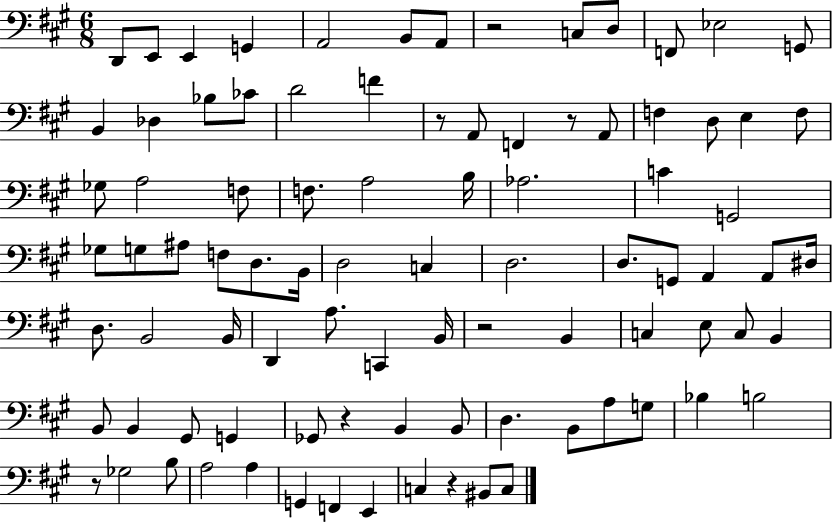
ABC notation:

X:1
T:
M:6/8
L:1/8
K:A clef=bass
D,, E,, E,,2 =G,,2 | A,,4 B,, A,, | z4 =C, D, | =F,, _E,4 =G,, |
B,,2 _D,2 _B, _C | D4 =F2 | z A,, =F,,2 z A,, | =F,2 D, E,2 =F, |
_G, A,4 =F, | =F,3/2 A,4 B,/2 | _A,6 | =C2 =G,,4 |
_G, =G, ^A, =F, D,3/2 B,,/2 | D,4 =C,2 | D,6 | D,3/2 =G,, A,,2 A,, ^D,/2 |
D,3/2 B,,4 B,,/2 | D,,2 A,3/2 =C,,2 B,,/2 | z4 B,,2 | =C,2 E, =C, B,,2 |
B,, B,,2 G,, =G,,2 | _G,, z2 B,,2 B,, | D,3 B,, A, =G, | _B,2 =B,4 |
z _G,4 B, | A,4 A,2 | =G,,2 =F,,2 E,,2 | =C,2 z2 ^B,, =C, |]